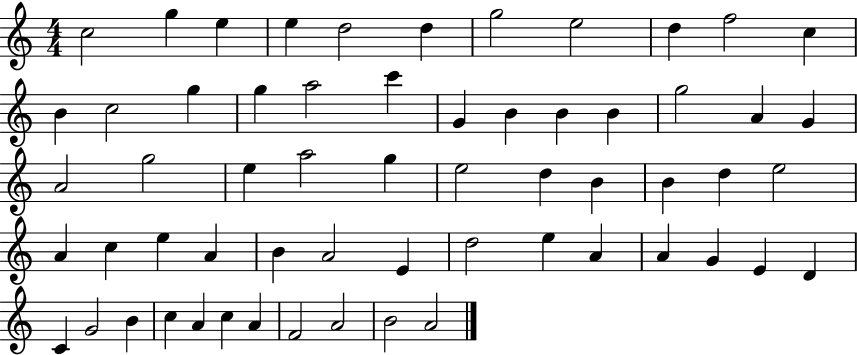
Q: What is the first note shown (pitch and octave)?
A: C5